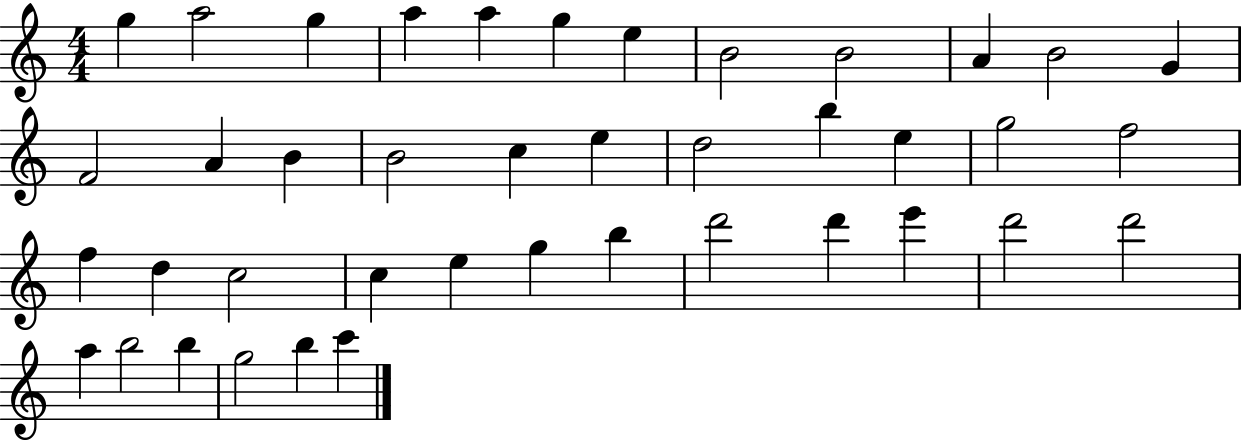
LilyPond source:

{
  \clef treble
  \numericTimeSignature
  \time 4/4
  \key c \major
  g''4 a''2 g''4 | a''4 a''4 g''4 e''4 | b'2 b'2 | a'4 b'2 g'4 | \break f'2 a'4 b'4 | b'2 c''4 e''4 | d''2 b''4 e''4 | g''2 f''2 | \break f''4 d''4 c''2 | c''4 e''4 g''4 b''4 | d'''2 d'''4 e'''4 | d'''2 d'''2 | \break a''4 b''2 b''4 | g''2 b''4 c'''4 | \bar "|."
}